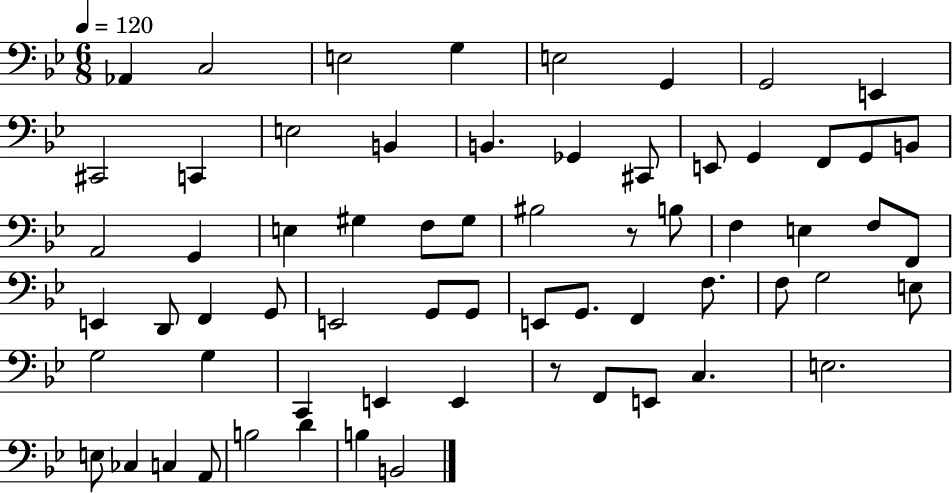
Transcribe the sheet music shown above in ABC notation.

X:1
T:
M:6/8
L:1/8
Q:1/4=120
K:Bb clef=bass
_A,,2 C,4 | =E,4 G,2 | =E,4 G,,2 | G,,4 =E,,2 |
^C,,4 =C,,2 | =E,4 =B,,2 | =B,,3 _G,,2 ^C,, | =E,, G,,2 F,, G,, =B,, |
A,,4 G,,2 | =E,2 ^G,2 F, ^G, | ^B,4 z =B, | F,2 =E,2 F, F,, |
=E,,2 D,, F,,2 G,, | =E,,4 G,, G,, | =E,, G,,3/2 F,,2 F,3/2 | F, G,4 =E, |
G,4 G,2 | C,,2 =E,,2 =E,,2 | z F,, =E,, C,3 | =E,6 |
=E, _C,2 =C,2 A,, | =B,4 D2 | =B,2 =B,,4 |]